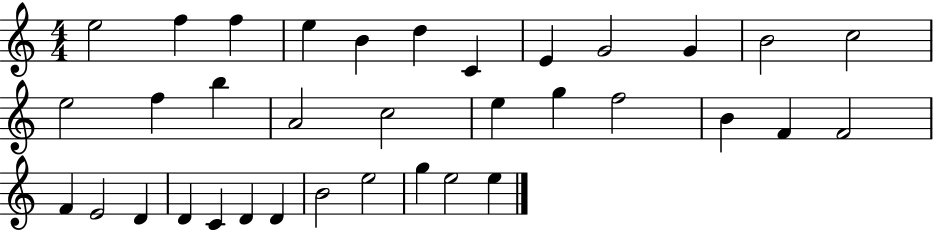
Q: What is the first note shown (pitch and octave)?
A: E5